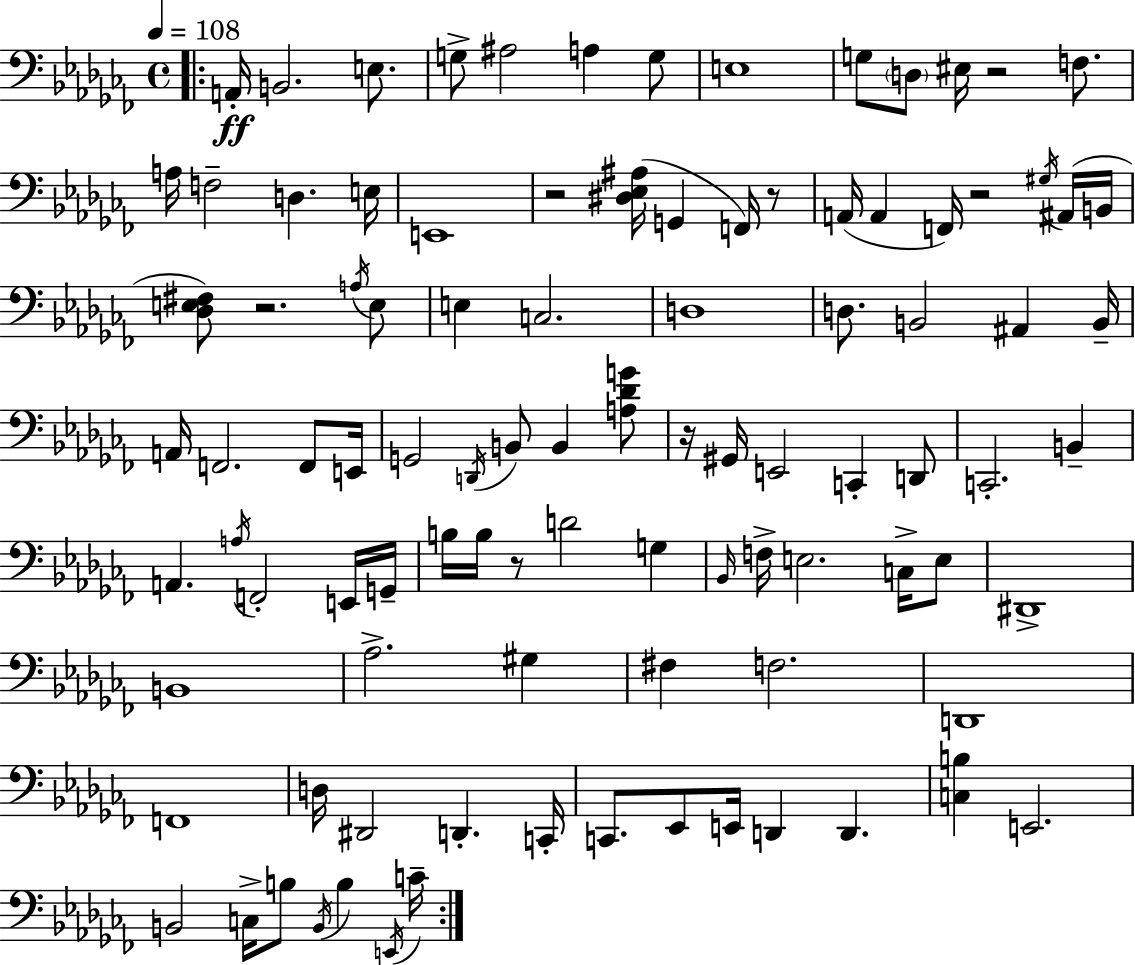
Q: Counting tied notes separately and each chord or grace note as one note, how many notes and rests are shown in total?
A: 98